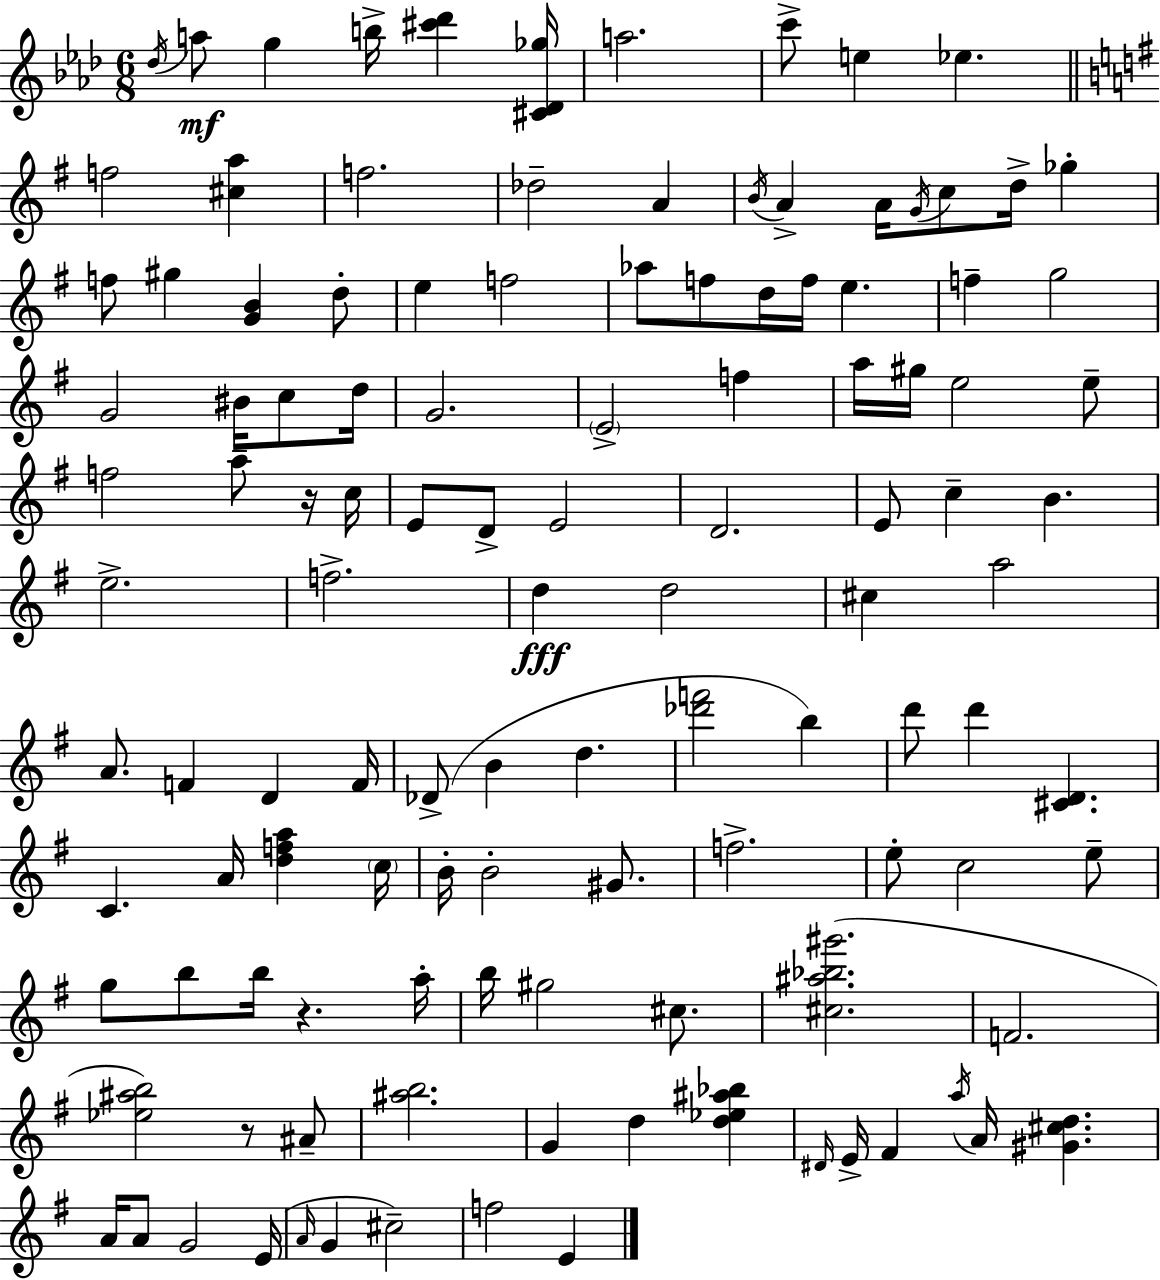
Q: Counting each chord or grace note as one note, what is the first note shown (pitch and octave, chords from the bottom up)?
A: Db5